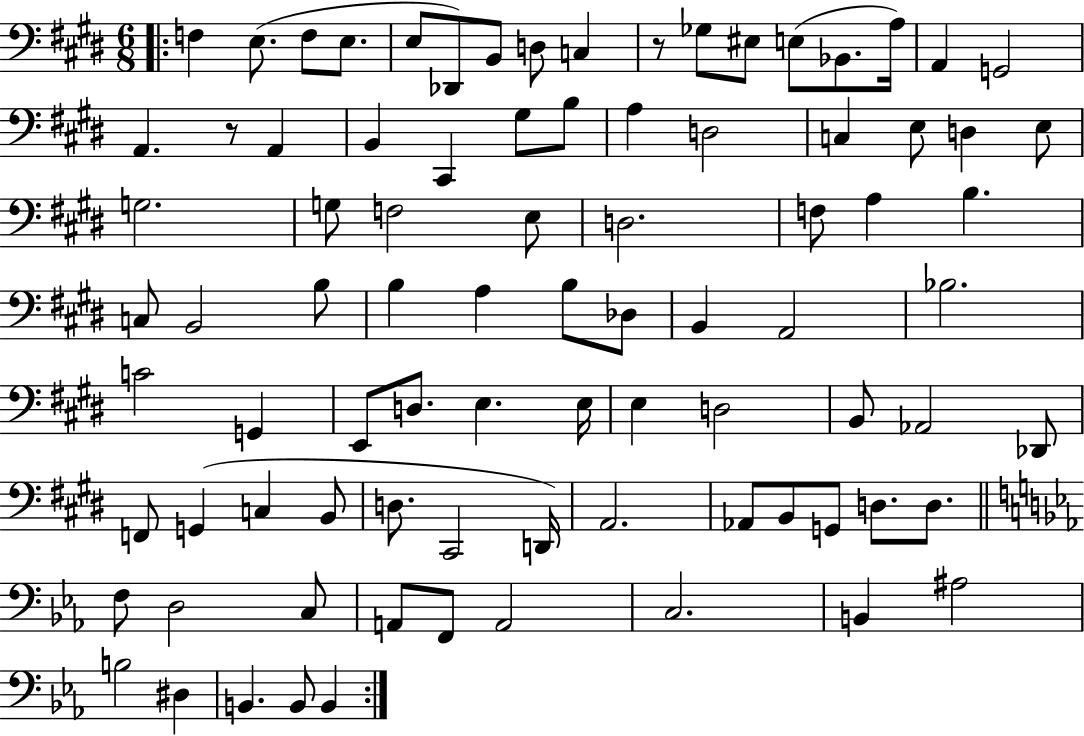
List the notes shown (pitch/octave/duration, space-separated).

F3/q E3/e. F3/e E3/e. E3/e Db2/e B2/e D3/e C3/q R/e Gb3/e E#3/e E3/e Bb2/e. A3/s A2/q G2/h A2/q. R/e A2/q B2/q C#2/q G#3/e B3/e A3/q D3/h C3/q E3/e D3/q E3/e G3/h. G3/e F3/h E3/e D3/h. F3/e A3/q B3/q. C3/e B2/h B3/e B3/q A3/q B3/e Db3/e B2/q A2/h Bb3/h. C4/h G2/q E2/e D3/e. E3/q. E3/s E3/q D3/h B2/e Ab2/h Db2/e F2/e G2/q C3/q B2/e D3/e. C#2/h D2/s A2/h. Ab2/e B2/e G2/e D3/e. D3/e. F3/e D3/h C3/e A2/e F2/e A2/h C3/h. B2/q A#3/h B3/h D#3/q B2/q. B2/e B2/q